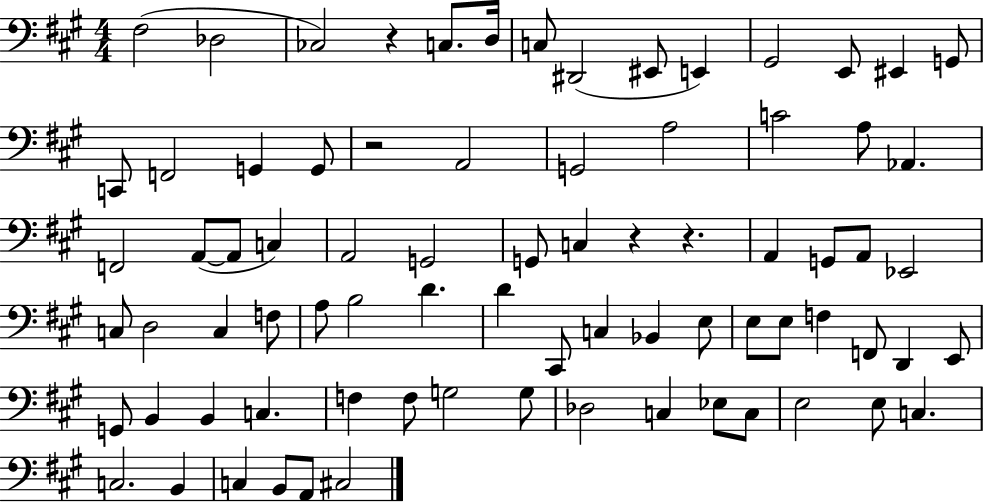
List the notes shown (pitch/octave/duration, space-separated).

F#3/h Db3/h Cb3/h R/q C3/e. D3/s C3/e D#2/h E#2/e E2/q G#2/h E2/e E#2/q G2/e C2/e F2/h G2/q G2/e R/h A2/h G2/h A3/h C4/h A3/e Ab2/q. F2/h A2/e A2/e C3/q A2/h G2/h G2/e C3/q R/q R/q. A2/q G2/e A2/e Eb2/h C3/e D3/h C3/q F3/e A3/e B3/h D4/q. D4/q C#2/e C3/q Bb2/q E3/e E3/e E3/e F3/q F2/e D2/q E2/e G2/e B2/q B2/q C3/q. F3/q F3/e G3/h G3/e Db3/h C3/q Eb3/e C3/e E3/h E3/e C3/q. C3/h. B2/q C3/q B2/e A2/e C#3/h